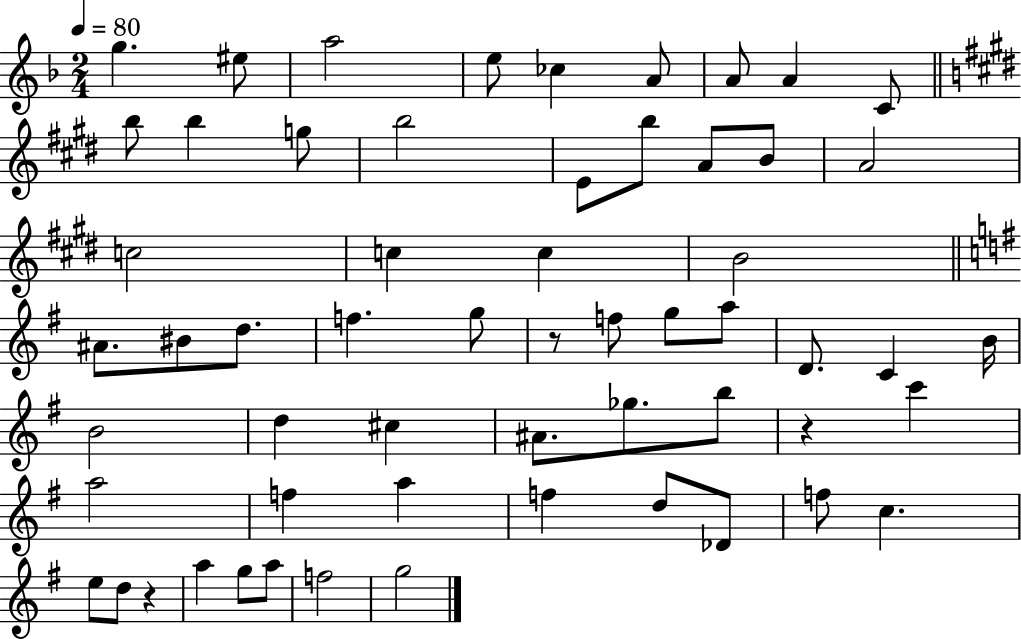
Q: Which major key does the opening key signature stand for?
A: F major